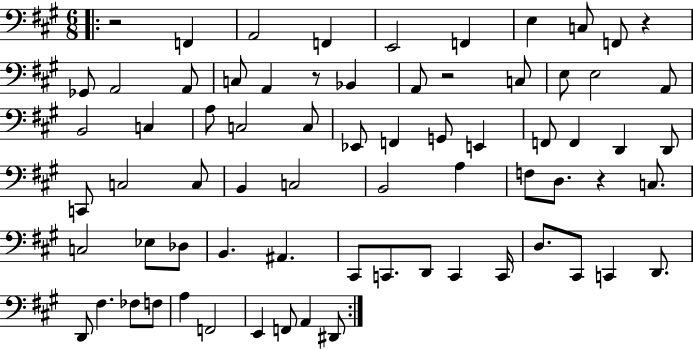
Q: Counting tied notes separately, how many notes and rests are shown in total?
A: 71